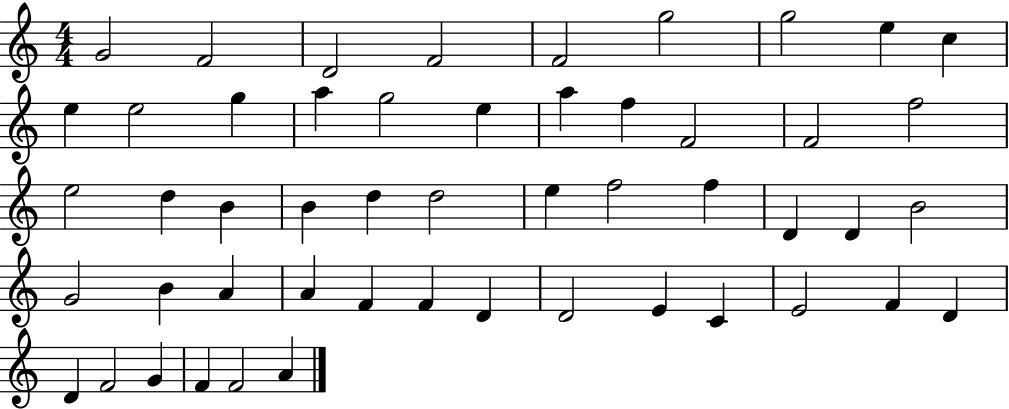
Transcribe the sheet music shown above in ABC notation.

X:1
T:
M:4/4
L:1/8
K:C
G4 F4 | D4 F4 | F4 g4 | g4 e2 c2 |
e2 e4 g2 | a2 g4 e2 | a2 f2 F4 | F4 f4 |
e4 d2 B2 | B2 d2 d4 | e2 f4 f2 | D2 D2 B4 |
G4 B2 A2 | A2 F2 F2 D2 | D4 E2 C2 | E4 F2 D2 |
D2 F4 G2 | F2 F4 A2 |]